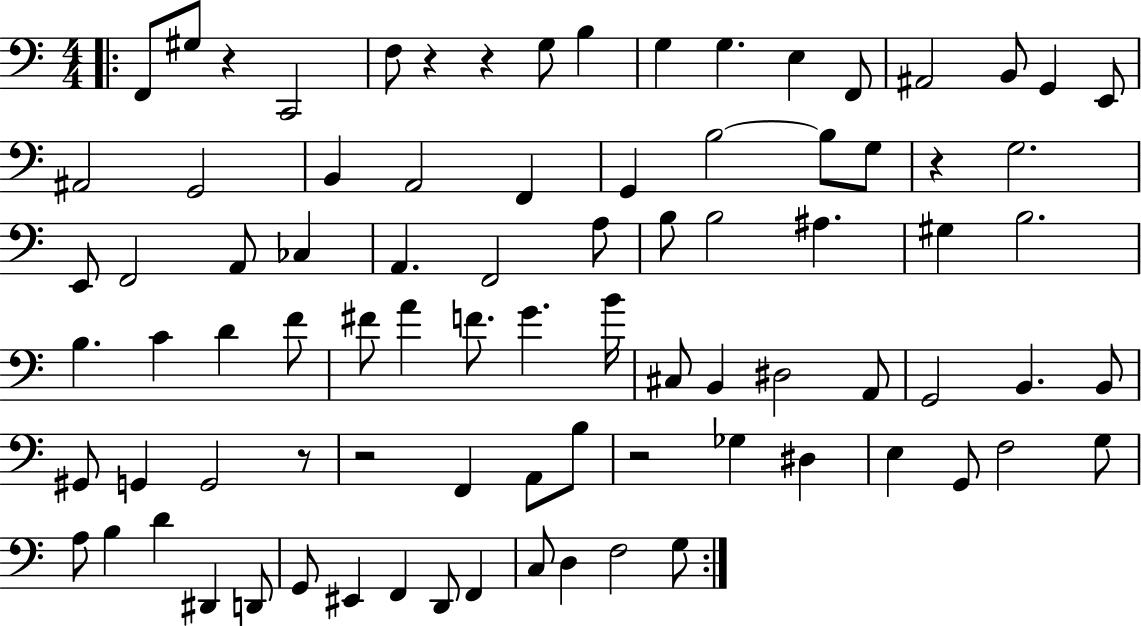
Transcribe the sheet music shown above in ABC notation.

X:1
T:
M:4/4
L:1/8
K:C clef=bass
|: F,, ^G, z2 C,,4 | F, z2 z2 G, B,2 | G,2 G,3 E,2 F,, | ^A,,4 B,, G,,2 E,, |
^A,,4 G,,4 | B,,2 A,,4 F,,2 | G,,2 B,4- B, G, | z2 G,6 |
E,, F,,4 A,, _C,2 | A,,3 F,,4 A, | B, B,4 ^A,3 | ^G,2 B,6 |
B,3 C2 D2 F | ^F A2 =F3/2 G3 B/2 | ^C, B,,2 ^D,4 A,, | G,,4 B,,3 B,, |
^G,, =G,,2 =G,,4 z | z4 F,,2 A,, B, | z4 _G,2 ^D,2 | E,2 G,, F,4 G, |
A, B,2 D2 ^D,,2 =D,, | G,, ^E,,2 F,,2 D,, F,,2 | C, D,2 F,4 G, :|